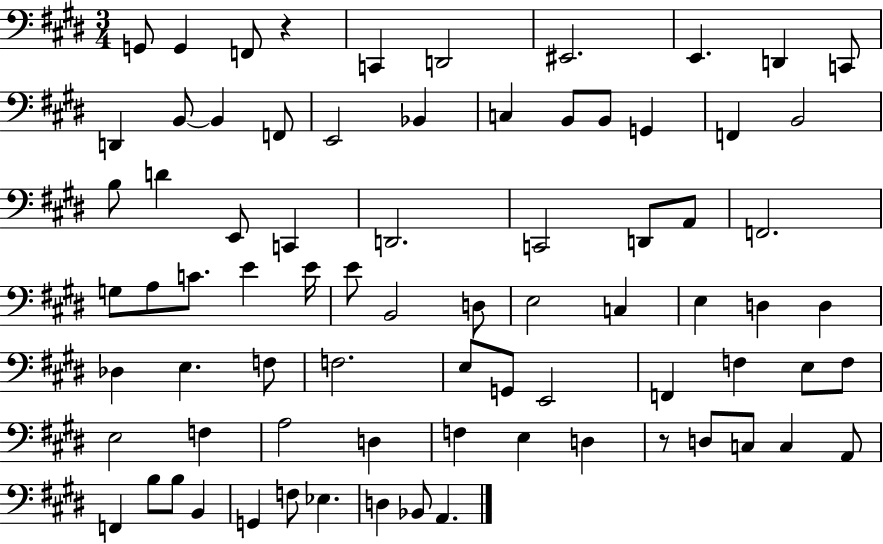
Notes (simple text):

G2/e G2/q F2/e R/q C2/q D2/h E#2/h. E2/q. D2/q C2/e D2/q B2/e B2/q F2/e E2/h Bb2/q C3/q B2/e B2/e G2/q F2/q B2/h B3/e D4/q E2/e C2/q D2/h. C2/h D2/e A2/e F2/h. G3/e A3/e C4/e. E4/q E4/s E4/e B2/h D3/e E3/h C3/q E3/q D3/q D3/q Db3/q E3/q. F3/e F3/h. E3/e G2/e E2/h F2/q F3/q E3/e F3/e E3/h F3/q A3/h D3/q F3/q E3/q D3/q R/e D3/e C3/e C3/q A2/e F2/q B3/e B3/e B2/q G2/q F3/e Eb3/q. D3/q Bb2/e A2/q.